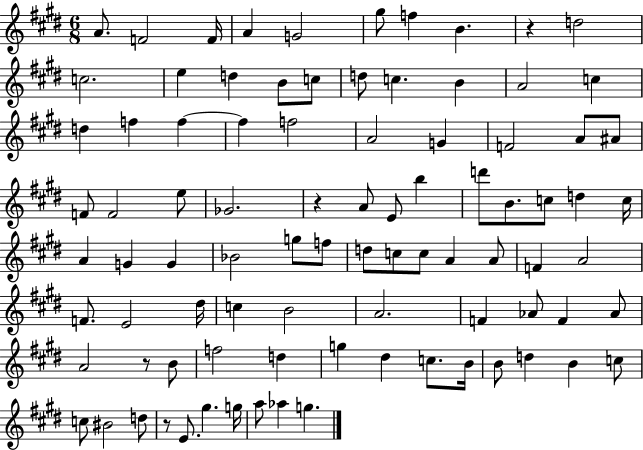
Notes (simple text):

A4/e. F4/h F4/s A4/q G4/h G#5/e F5/q B4/q. R/q D5/h C5/h. E5/q D5/q B4/e C5/e D5/e C5/q. B4/q A4/h C5/q D5/q F5/q F5/q F5/q F5/h A4/h G4/q F4/h A4/e A#4/e F4/e F4/h E5/e Gb4/h. R/q A4/e E4/e B5/q D6/e B4/e. C5/e D5/q C5/s A4/q G4/q G4/q Bb4/h G5/e F5/e D5/e C5/e C5/e A4/q A4/e F4/q A4/h F4/e. E4/h D#5/s C5/q B4/h A4/h. F4/q Ab4/e F4/q Ab4/e A4/h R/e B4/e F5/h D5/q G5/q D#5/q C5/e. B4/s B4/e D5/q B4/q C5/e C5/e B#4/h D5/e R/e E4/e. G#5/q. G5/s A5/e Ab5/q G5/q.